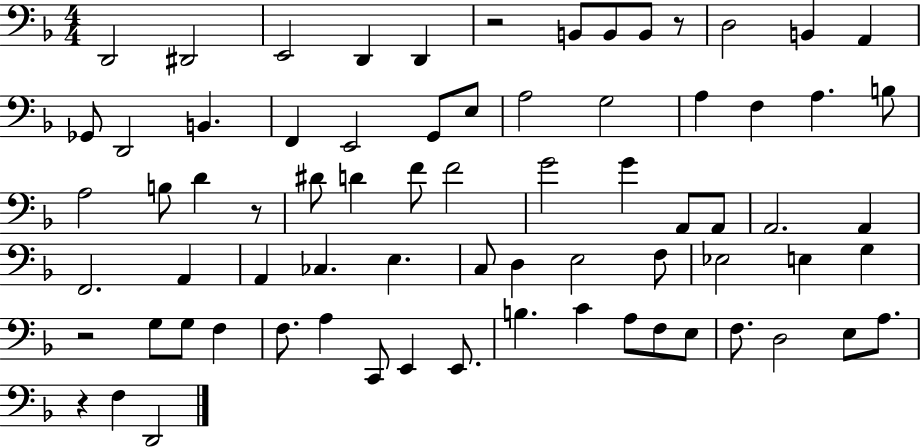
D2/h D#2/h E2/h D2/q D2/q R/h B2/e B2/e B2/e R/e D3/h B2/q A2/q Gb2/e D2/h B2/q. F2/q E2/h G2/e E3/e A3/h G3/h A3/q F3/q A3/q. B3/e A3/h B3/e D4/q R/e D#4/e D4/q F4/e F4/h G4/h G4/q A2/e A2/e A2/h. A2/q F2/h. A2/q A2/q Cb3/q. E3/q. C3/e D3/q E3/h F3/e Eb3/h E3/q G3/q R/h G3/e G3/e F3/q F3/e. A3/q C2/e E2/q E2/e. B3/q. C4/q A3/e F3/e E3/e F3/e. D3/h E3/e A3/e. R/q F3/q D2/h